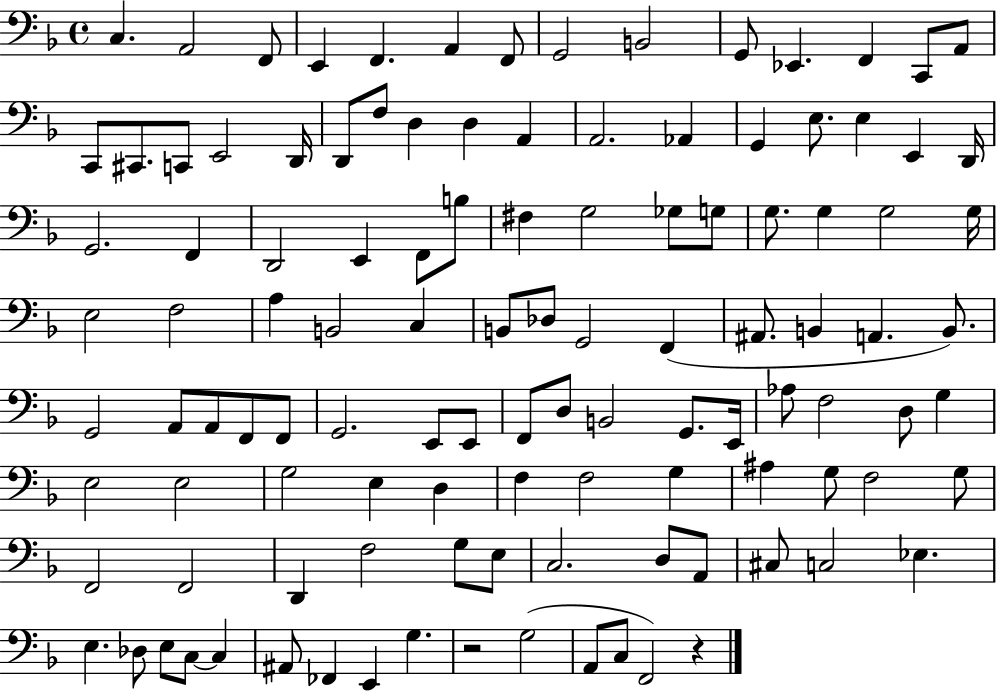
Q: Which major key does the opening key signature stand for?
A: F major